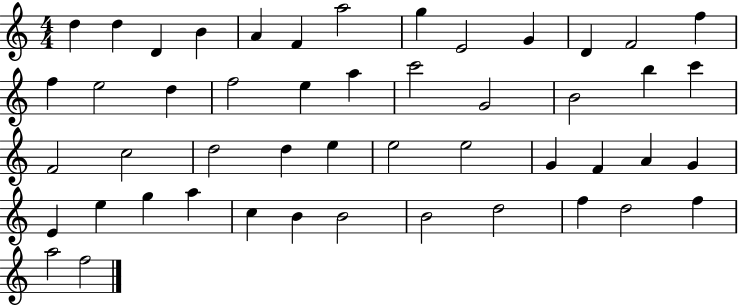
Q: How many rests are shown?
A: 0